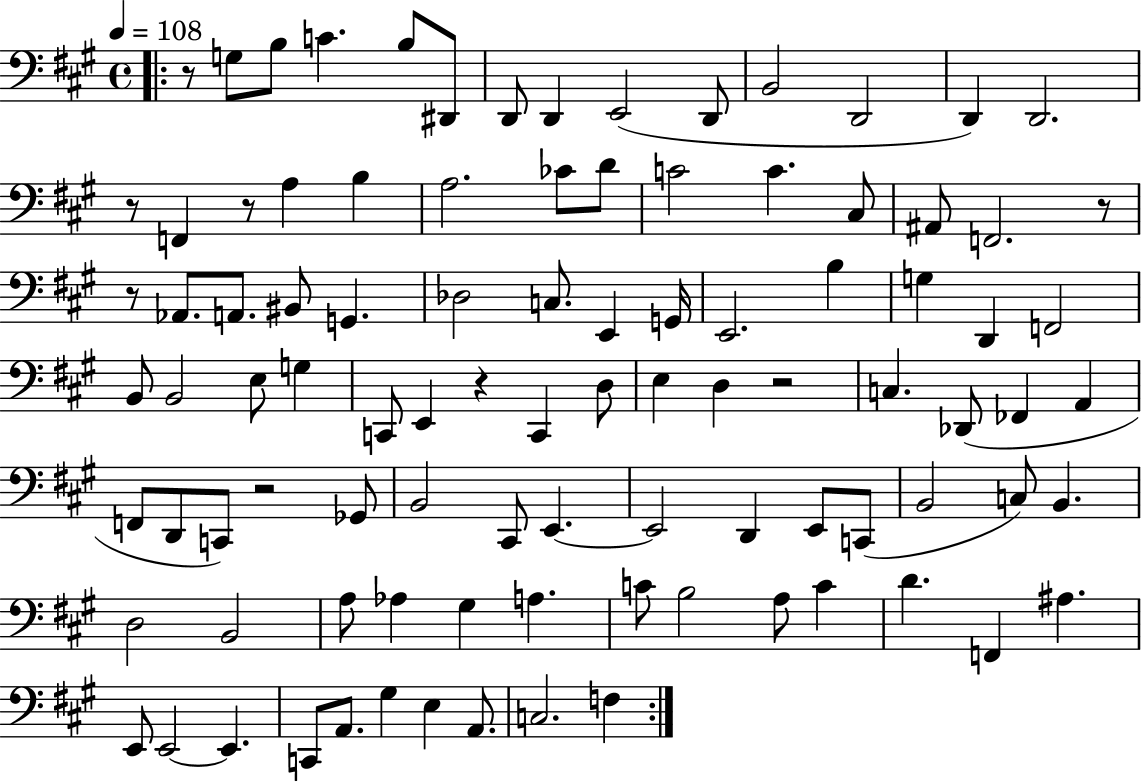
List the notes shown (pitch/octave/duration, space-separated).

R/e G3/e B3/e C4/q. B3/e D#2/e D2/e D2/q E2/h D2/e B2/h D2/h D2/q D2/h. R/e F2/q R/e A3/q B3/q A3/h. Cb4/e D4/e C4/h C4/q. C#3/e A#2/e F2/h. R/e R/e Ab2/e. A2/e. B#2/e G2/q. Db3/h C3/e. E2/q G2/s E2/h. B3/q G3/q D2/q F2/h B2/e B2/h E3/e G3/q C2/e E2/q R/q C2/q D3/e E3/q D3/q R/h C3/q. Db2/e Fb2/q A2/q F2/e D2/e C2/e R/h Gb2/e B2/h C#2/e E2/q. E2/h D2/q E2/e C2/e B2/h C3/e B2/q. D3/h B2/h A3/e Ab3/q G#3/q A3/q. C4/e B3/h A3/e C4/q D4/q. F2/q A#3/q. E2/e E2/h E2/q. C2/e A2/e. G#3/q E3/q A2/e. C3/h. F3/q